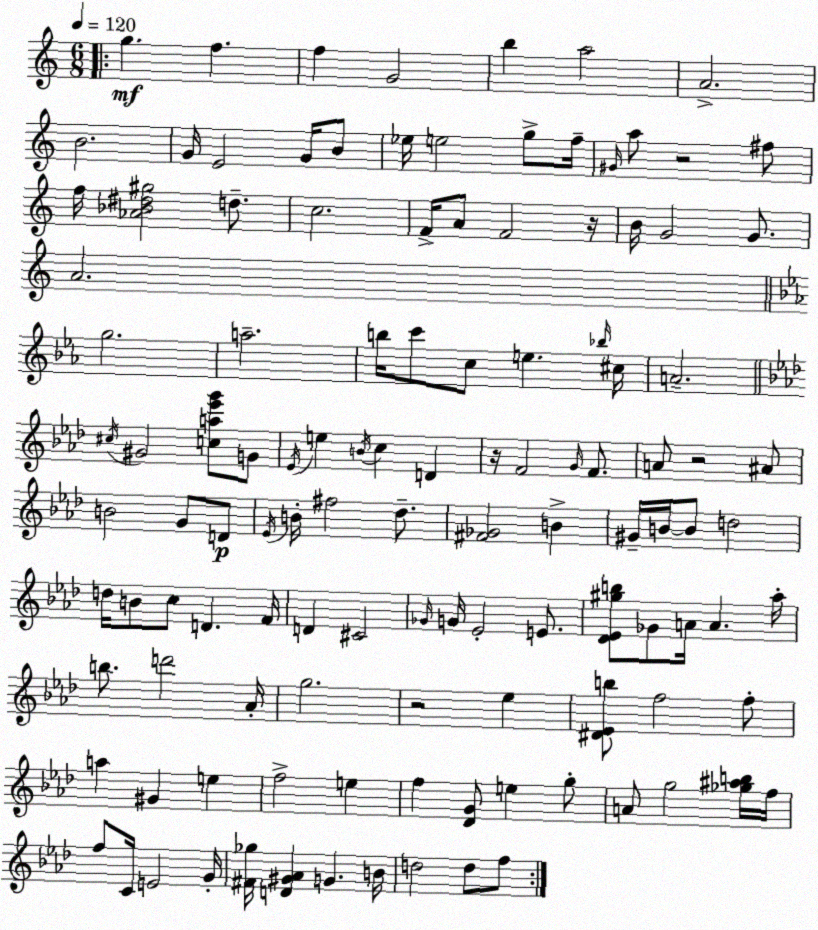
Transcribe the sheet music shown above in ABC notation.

X:1
T:
M:6/8
L:1/8
Q:1/4=120
K:Am
|: !mf!g3 f3 | f2 G4 | b2 a4 | !accent!A6 |
B6 | G/2 E4 G/2 B | _e/2 =e4 !accent!g !tenuto!f/2 | {^G/2} a z4 ^f |
f/2 [_A_B^d^g]4 !tenuto!=d3/2 | c6 | !accent!F/2 A F4 z/2 | B/2 G4 G3/2 |
A6 ||
K:Cm
g6 | !tenuto!=a6 | =b/2 c' c =e3 {_b/2} ^c/2 | !tenuto!=A6 ||
K:Ab
{/^c/2} ^G4 [=c=ae'=g'] =G | {/E/2} =e2 {/=B/2} c2 =D2 | z/2 F4 {G/2} F3/2 | =A z4 ^A |
=B4 G !p!=D | {/E/2} .=B/2 ^f4 !tenuto!d3/2 | [^F_G]4 !accent!=B2 | !tenuto!^G/2 =B/2- =B =d4 |
=d/2 =B c =D3 F/2 | =D2 ^C4 | {_G/2} =G/2 .E4 =E3/2 | [DE^g=b] _G =A/2 =A3 ._a/2 |
=b3/2 =d'4 .A/2 | g6 | z4 e2 | [^DE=b] f4 .f |
=a2 ^G2 =e2 | !accent!f4 =e2 | f2 [DG] =e2 .g | =A g4 [_g^a=b]/2 f/2 |
f C/2 =E4 .G/2 | [^F_g]/2 [=D^GA]2 =G3 =B/2 | =d4 =d f :|